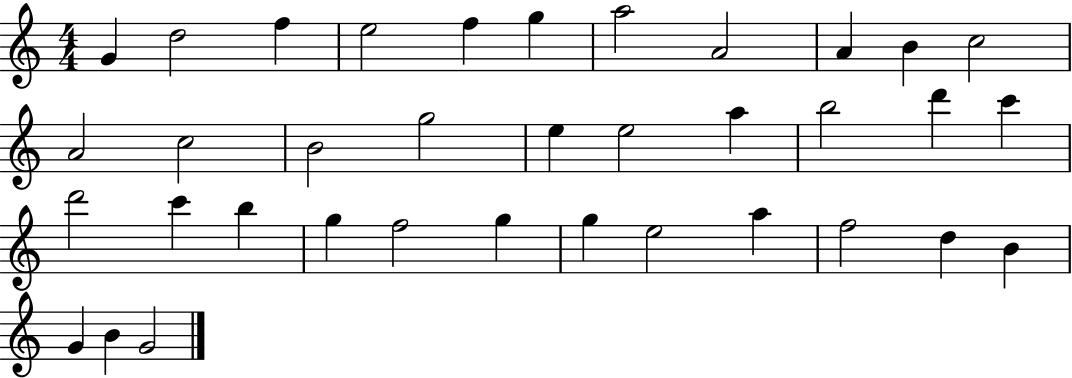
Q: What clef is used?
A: treble